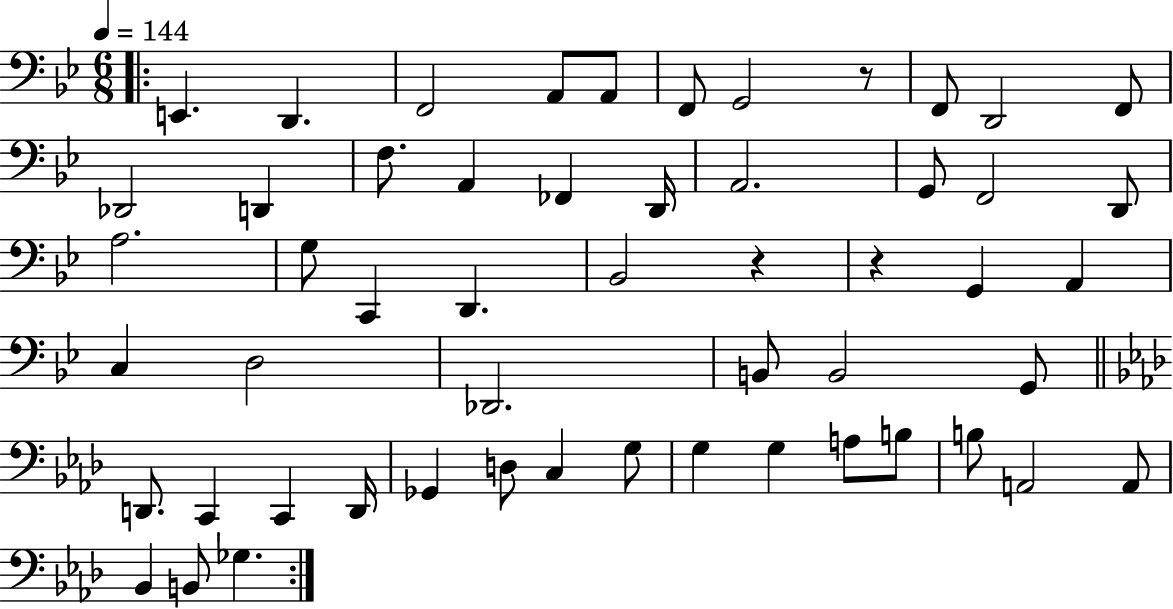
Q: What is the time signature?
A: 6/8